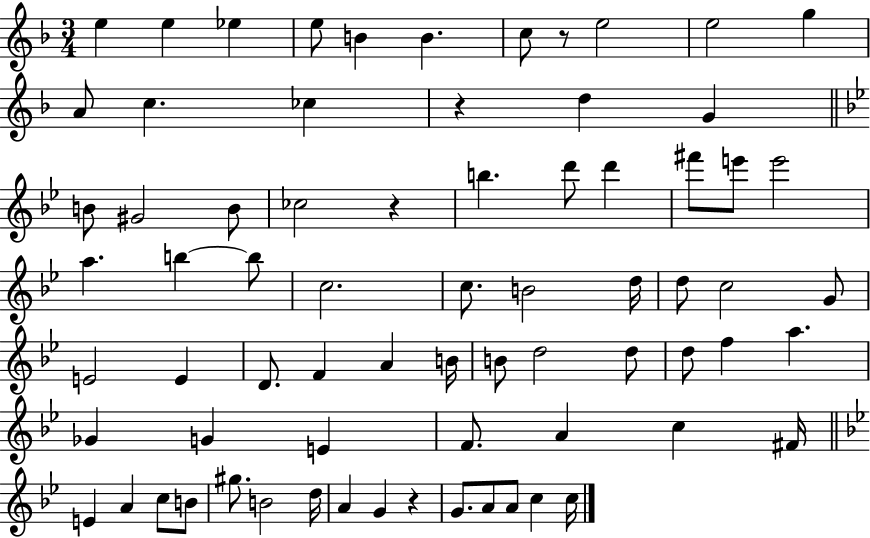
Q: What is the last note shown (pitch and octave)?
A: C5